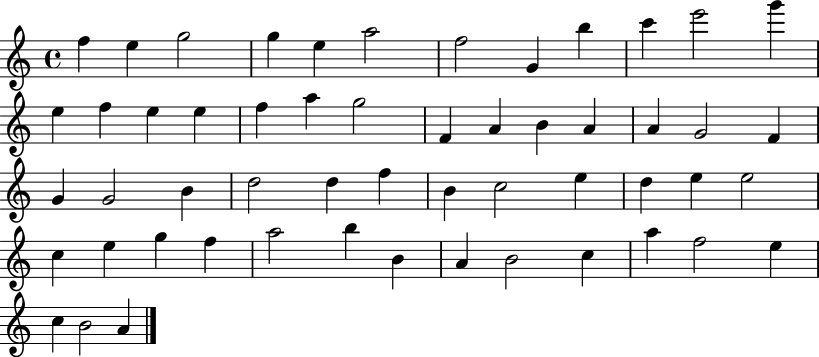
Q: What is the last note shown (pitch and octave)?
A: A4